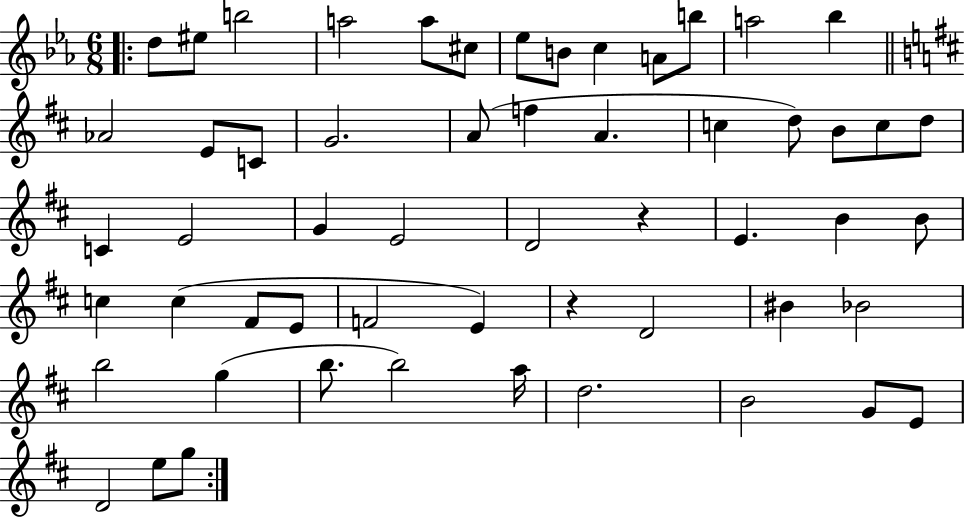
X:1
T:
M:6/8
L:1/8
K:Eb
|: d ^e =b4 | =a4 =a ^c | e =B c2 =A =b | =a4 b2 ||
K:D
_A4 E =C | G6 | (A =f2 A3 | =c2 d) B =c d |
=C2 E4 | G2 E4 | D4 z2 | E3 B2 B |
=c2 (=c2 F E | =F4 E2) | z2 D4 | ^B2 _B4 |
b4 (g2 | b3/2 b4) a/2 | d6 | B4 G E |
D4 e g :|